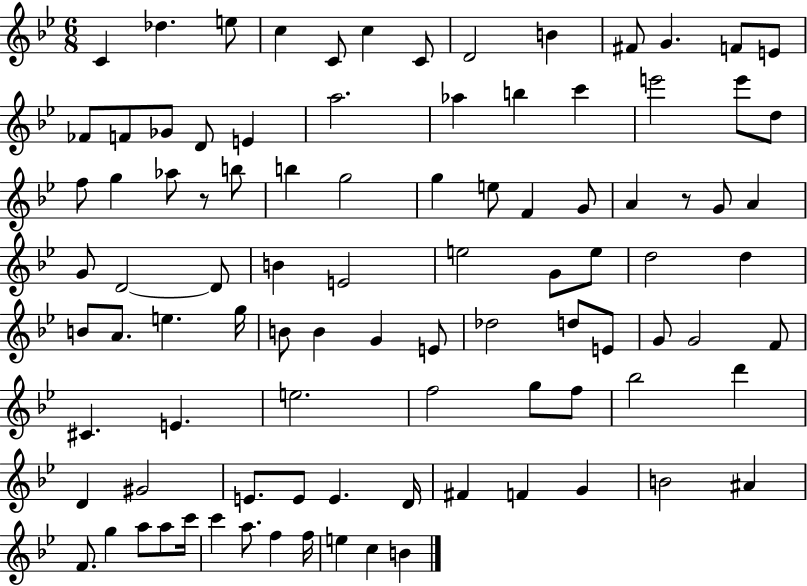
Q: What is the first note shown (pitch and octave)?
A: C4